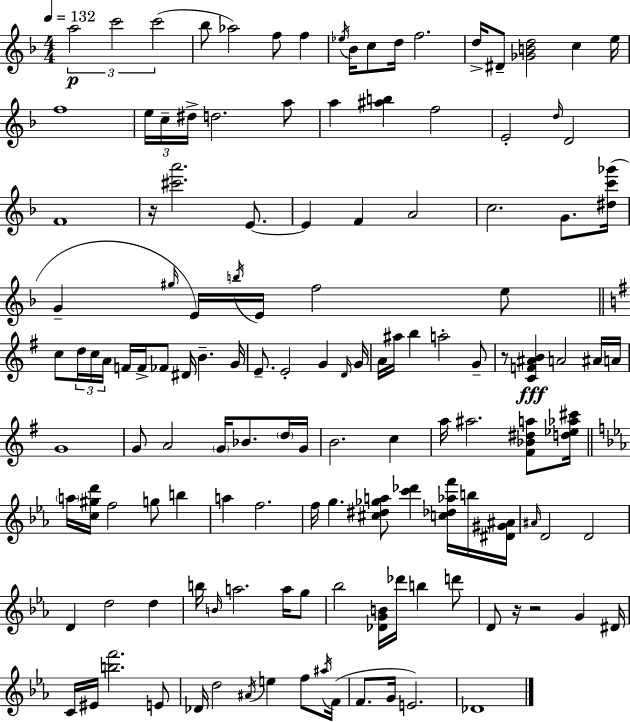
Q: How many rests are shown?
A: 4